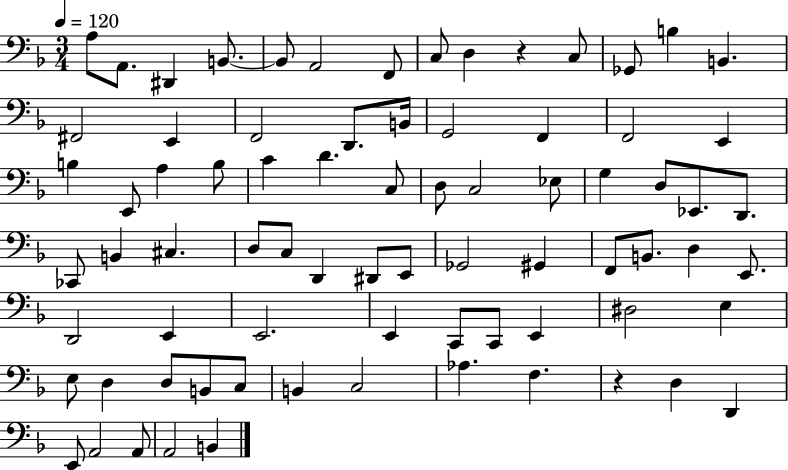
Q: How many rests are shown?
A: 2